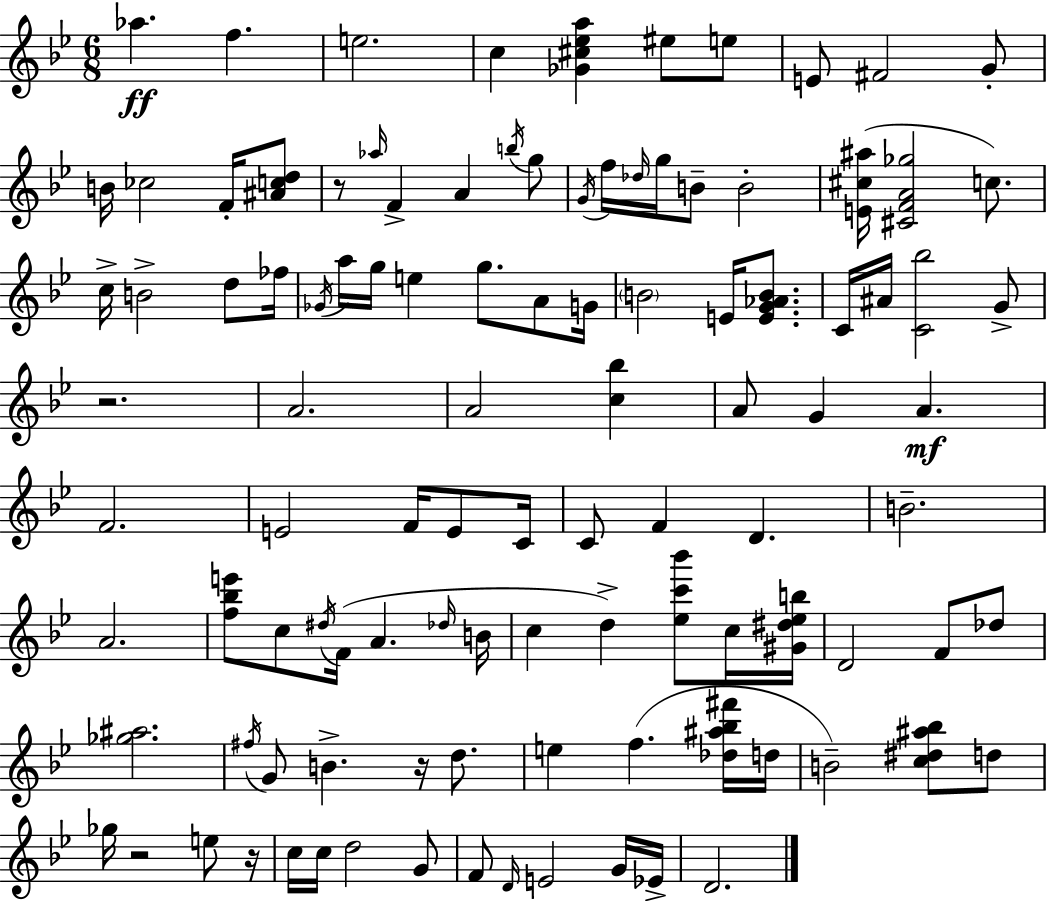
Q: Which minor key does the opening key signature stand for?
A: G minor